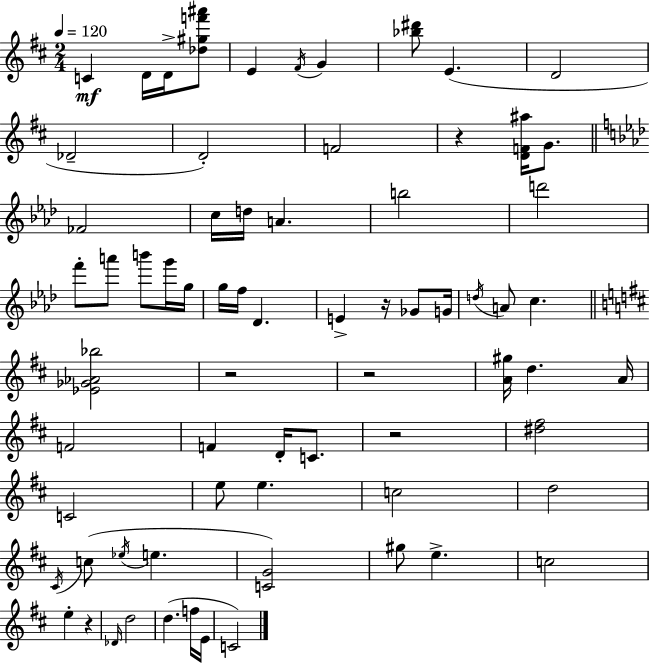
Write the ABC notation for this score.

X:1
T:
M:2/4
L:1/8
Q:1/4=120
K:D
!mf!=C2 D/2 !accent!D/2 [_d^g=f'^a'] | E2 {/F/2} G2 | [_b^d'] (E3 | D4 |
!tenuto!_D4 | .D4) | =F4 | z2 [D=F^a]/2 G3/2 ||
K:Fm
_F4 | c/2 =d/2 =A3 | =b4 | =d'4 |
.f' =a' =b' g'/2 g/2 | g/2 f/2 D3 | !accent!=E2 z/2 _G =G/2 | {/=d/2} =A c3 ||
K:D
[_E_G_A_b]4 | z4 | z4 | [A^g]/2 d3 A/2 |
=F4 | =F2 .D/2 =C3/2 | z4 | [^df]4 |
=C4 | e e3 | =c4 | d4 |
{/C/2} (=c {/_e/2} =e3 | [=CG]4) | ^g !accent!e3 | =c4 |
.e2 z2 | {_D/2} =d4 | (d3 =f/2 E/2 | =C4) |]